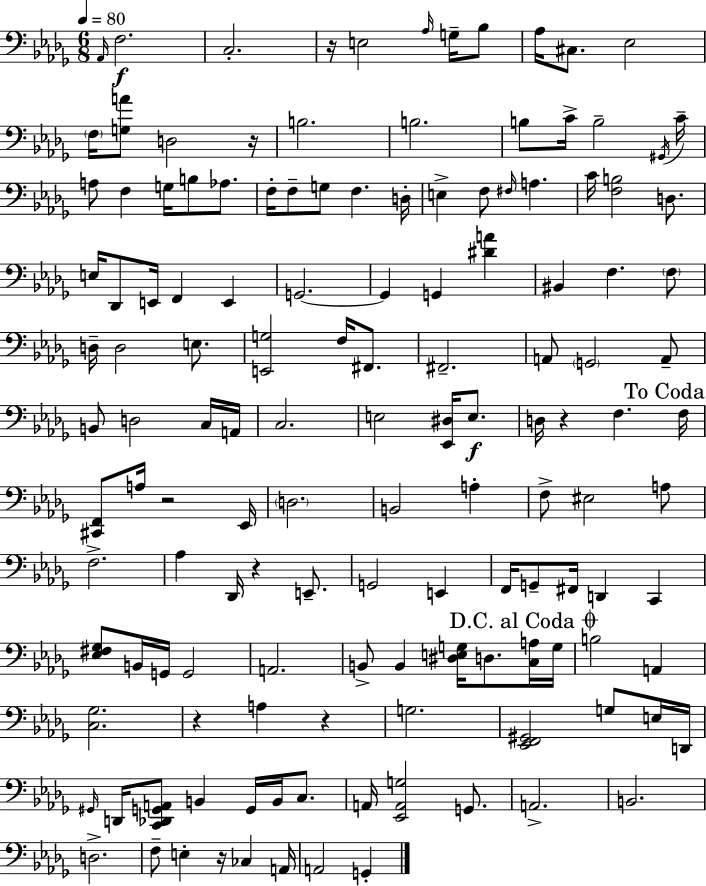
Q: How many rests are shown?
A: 8